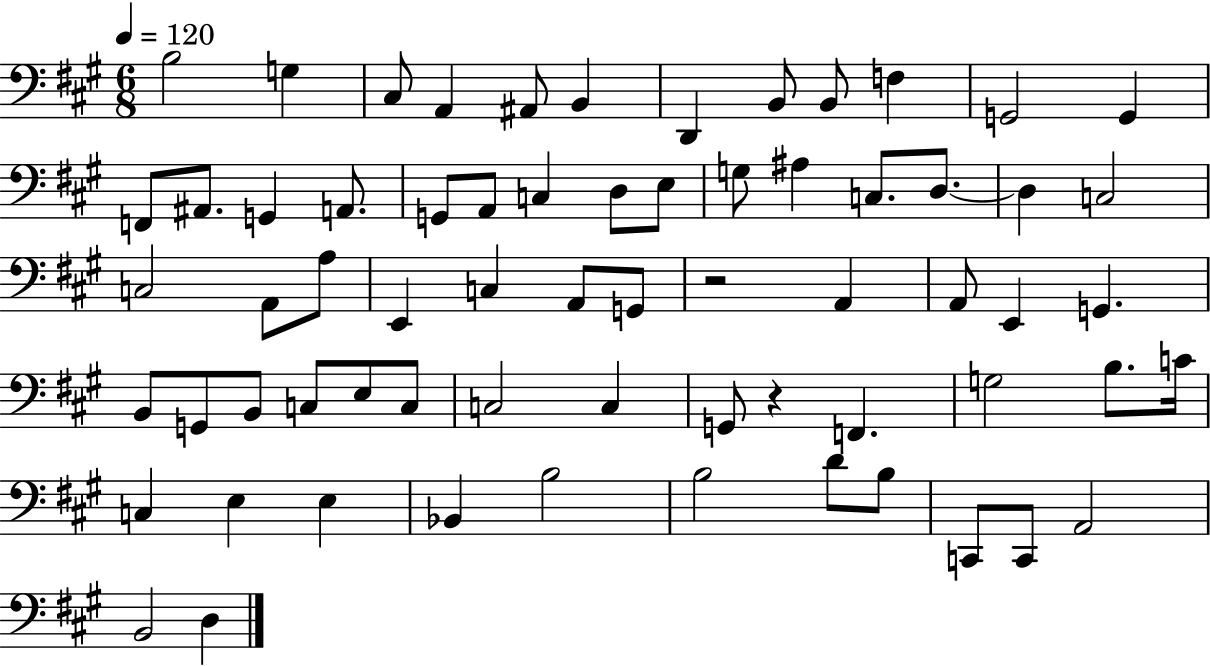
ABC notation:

X:1
T:
M:6/8
L:1/8
Q:1/4=120
K:A clef=bass
B,4 =G,2 | C, A,,2 ^A,, B,,2 | D,,2 B,, B,, =F,2 | =G,,4 =G,,2 |
=F,, ^A,,3/2 =G,,2 =A,,3/2 | =G,, A,, =C,2 D, E, | =G, ^A,2 =C,3/2 D,3/2- | D,2 =C,4 |
=C,4 A,, A, | E,,2 =C,2 A,, =G,, | z4 A,,2 | A,, E,,2 =G,,3 |
B,, =G,, B,, =C, E, =C, | =C,4 =C,2 | =G,, z2 =F,,3 | =G,4 B,3/2 =C/2 |
=C,2 E,2 E,2 | _B,,2 =B,4 | B,4 D B, | =C,, =C,, A,,4 |
B,,4 D,2 |]